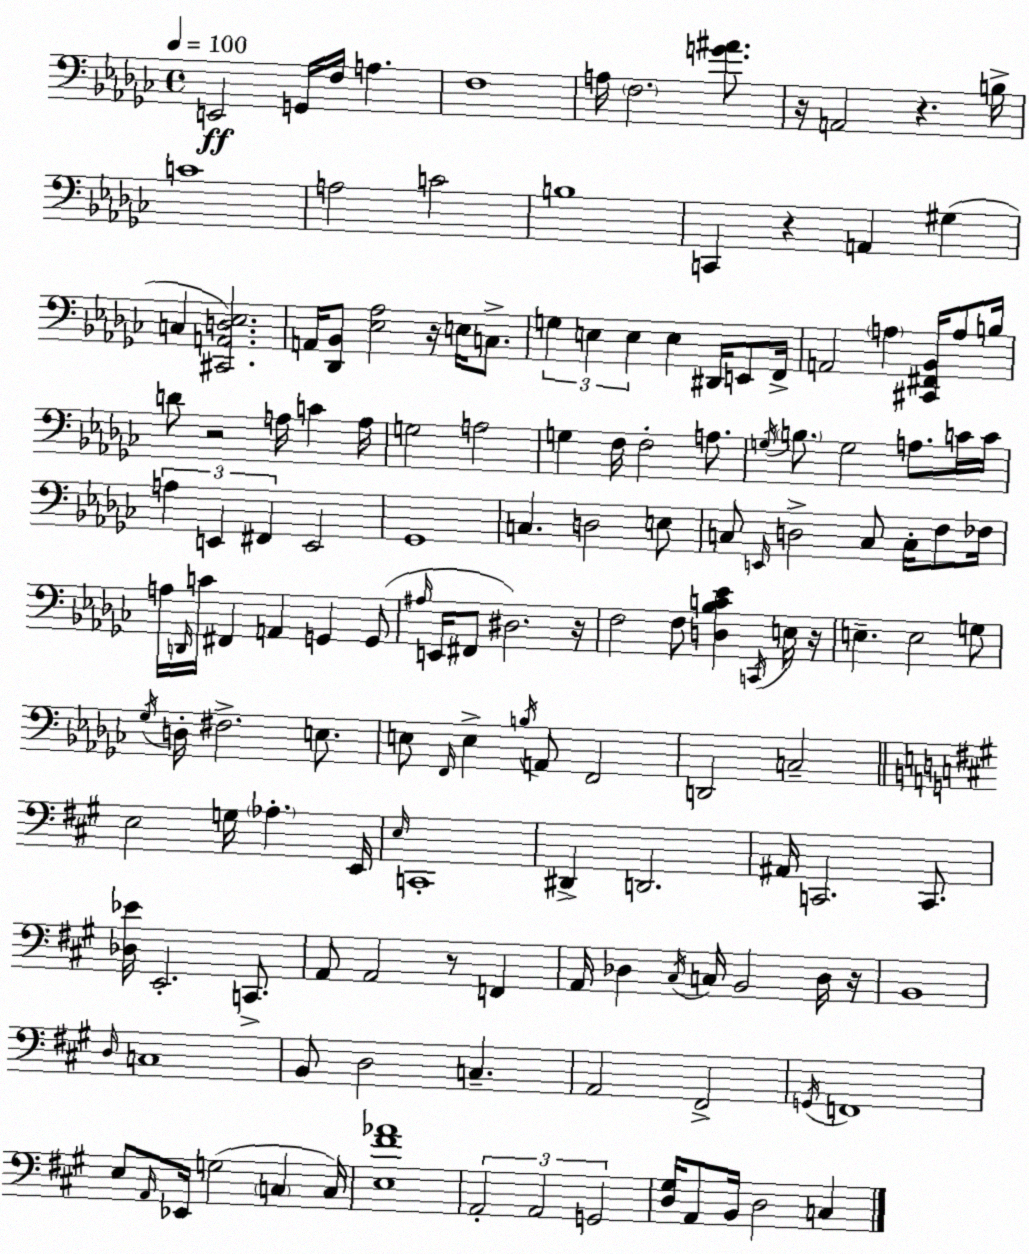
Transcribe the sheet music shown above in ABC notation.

X:1
T:
M:C
L:1/8
Q:1/4=100
K:Ebm clef=bass
!ff!=E,,4 =G,,/2 F,/2 =A,3 | F,8 | =A,/2 F,6 [=G^A]3/2 | z/2 =A,,4 z3 !accent!=B,/2 |
=C8 | =A,4 =C4 | =B,8 | =C,,2 z2 =A,,2 (^G,2 |
=C,2 [^C,,=A,,=D,E,]6) | =A,,/2 [D,,B,,] [E,_A,]4 z/2 =E,/2 !accent!=C,3/2 | (3=G,2 =E,2 =E,2 =E,2 ^D,,/2 =E,, !accent!F,,/2 | =A,,4 =A,2 [^C,,^F,,B,,]/2 =A, =B,/2 |
=D z4 =A,/2 =C2 =A,/2 | =G,4 =A,4 | =G,2 F,/2 .F,4 =A,3/2 | {/=G,/2} =B,3/2 =G,4 =A,3/2 =C/2 =C/2 |
(3=A,2 =E,,2 ^F,,2 =E,,4 | G,,8 | =C,3 =D,4 =E, | =C, {=E,,/2} !accent!=D,4 =C, .=C,/2 F, _F,/2 |
=A,/2 {=D,,/2} =C/2 ^F,,2 =A,,2 =G,,2 (=G,, | {^A,/2} =E,,/2 ^F,, ^D,6) z/2 | F,4 F, [=D,B,=CE]2 {/=C,,/2} =E,/2 z/2 | !tenuto!=E,3 =E,4 =G, |
{/G,/2} .=D,/2 !accent!^F,6 =E,3/2 | =E, {F,,/2} !accent!=E,2 {/=B,/2} =A,, F,,4 | =D,,4 !tenuto!=C,4 ||
K:A clef=bass
E,4 =G,/2 ._A,3 E,,/2 | {E,/2} .=C,,8 | !accent!^D,,2 =D,,6 | ^A,,/2 =C,,6 =C,,3/2 |
[_D,_E]/2 .=E,,6 !accent!=C,,3/2 | A,, A,,4 z =F,,2 | A,,/2 _D,2 {/C,/2} =C,/2 B,,4 _D,/2 z/2 | B,,8 |
{D,/2} =C,8 | B,, D,4 !tenuto!=C,3 | A,,4 !accent!F,,4 | {/=G,,/2} =F,,8 |
E, {A,,/2} _E,,/2 (=G,4 =C,2 =C,/2) | [E,F_A]8 | (3.A,,4 A,,4 =G,,4 | [D,G,]/2 A,, B,,/2 D,4 =C,2 |]